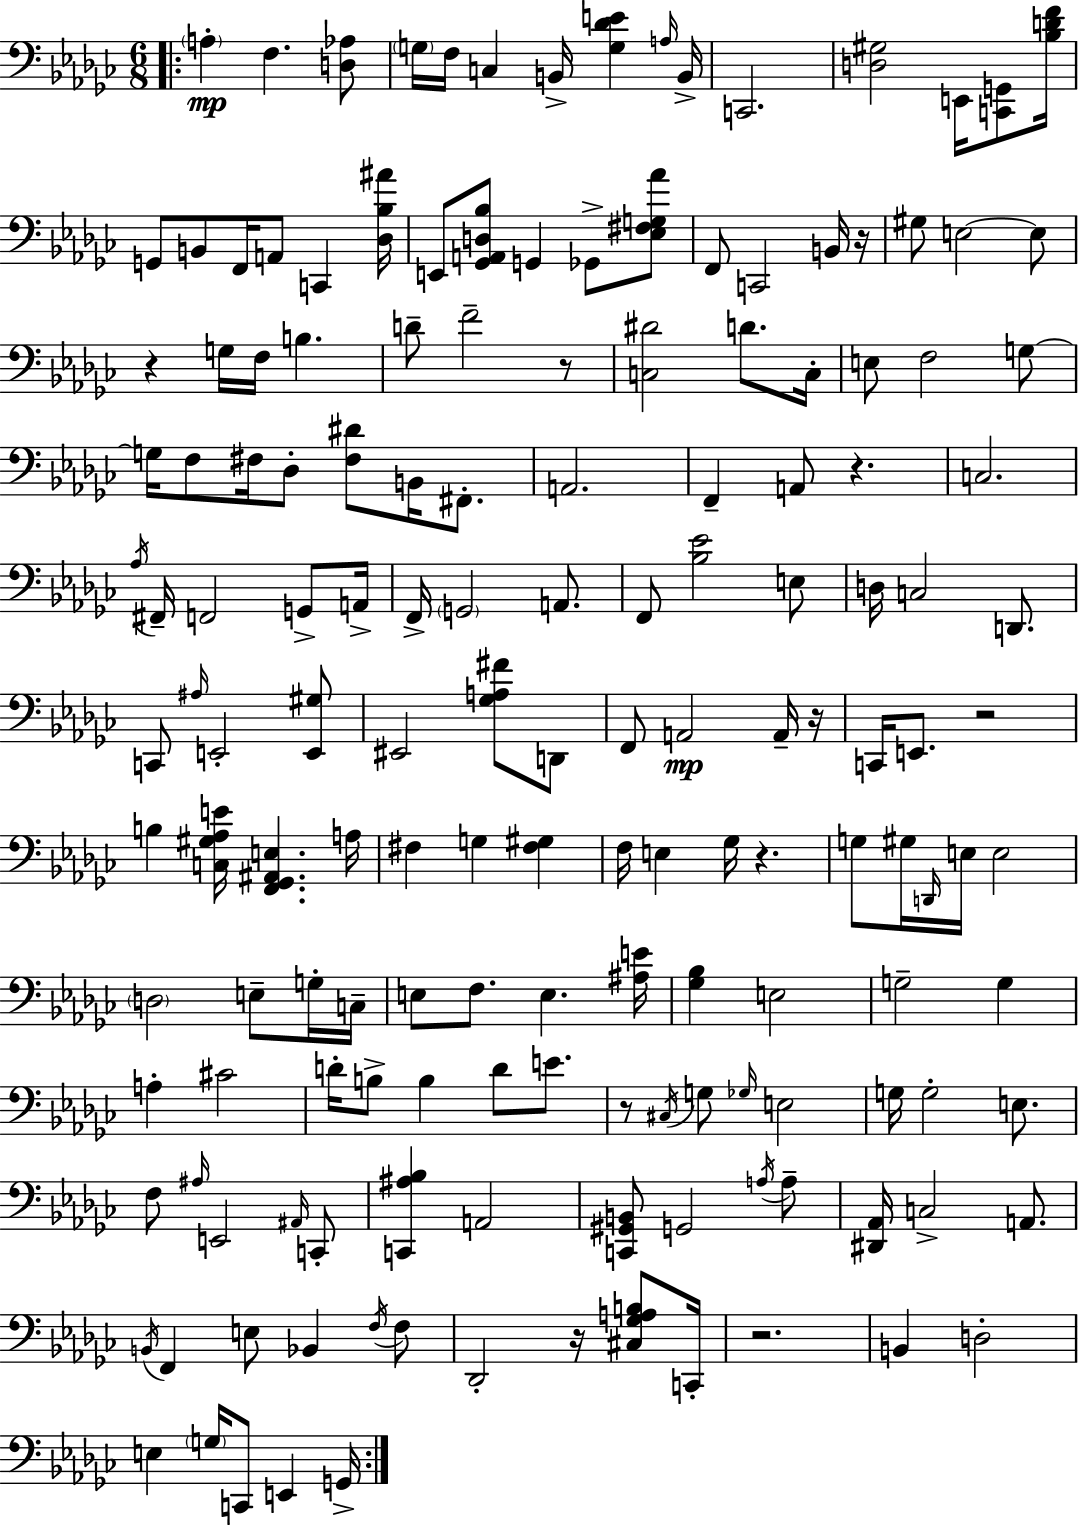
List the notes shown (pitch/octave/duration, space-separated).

A3/q F3/q. [D3,Ab3]/e G3/s F3/s C3/q B2/s [G3,Db4,E4]/q {A3/s} B2/s C2/h. [D3,G#3]/h E2/s [C2,G2]/e [Bb3,D4,F4]/s G2/e B2/e F2/s A2/e C2/q [Db3,Bb3,A#4]/s E2/e [Gb2,A2,D3,Bb3]/e G2/q Gb2/e [Eb3,F#3,G3,Ab4]/e F2/e C2/h B2/s R/s G#3/e E3/h E3/e R/q G3/s F3/s B3/q. D4/e F4/h R/e [C3,D#4]/h D4/e. C3/s E3/e F3/h G3/e G3/s F3/e F#3/s Db3/e [F#3,D#4]/e B2/s F#2/e. A2/h. F2/q A2/e R/q. C3/h. {Ab3/s} F#2/s F2/h G2/e A2/s F2/s G2/h A2/e. F2/e [Bb3,Eb4]/h E3/e D3/s C3/h D2/e. C2/e {A#3/s} E2/h [E2,G#3]/e E#2/h [Gb3,A3,F#4]/e D2/e F2/e A2/h A2/s R/s C2/s E2/e. R/h B3/q [C3,G#3,Ab3,E4]/s [F2,Gb2,A#2,E3]/q. A3/s F#3/q G3/q [F#3,G#3]/q F3/s E3/q Gb3/s R/q. G3/e G#3/s {D2/s} E3/s E3/h D3/h E3/e G3/s C3/s E3/e F3/e. E3/q. [A#3,E4]/s [Gb3,Bb3]/q E3/h G3/h G3/q A3/q C#4/h D4/s B3/e B3/q D4/e E4/e. R/e {C#3/s} G3/e {Gb3/s} E3/h G3/s G3/h E3/e. F3/e {A#3/s} E2/h {A#2/s} C2/e [C2,A#3,Bb3]/q A2/h [C2,G#2,B2]/e G2/h {A3/s} A3/e [D#2,Ab2]/s C3/h A2/e. {B2/s} F2/q E3/e Bb2/q {F3/s} F3/e Db2/h R/s [C#3,Gb3,A3,B3]/e C2/s R/h. B2/q D3/h E3/q G3/s C2/e E2/q G2/s